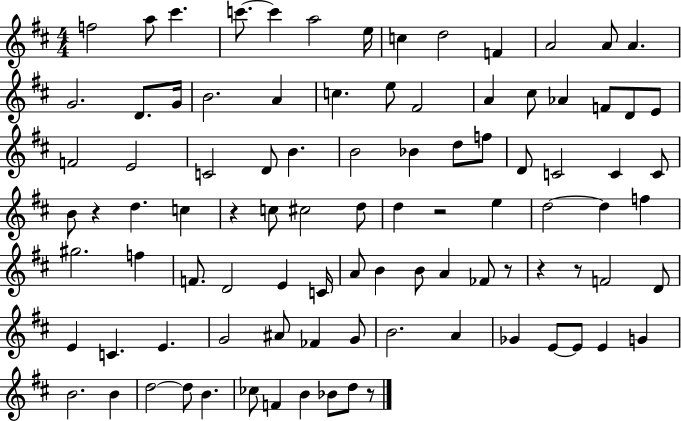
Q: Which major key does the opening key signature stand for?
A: D major